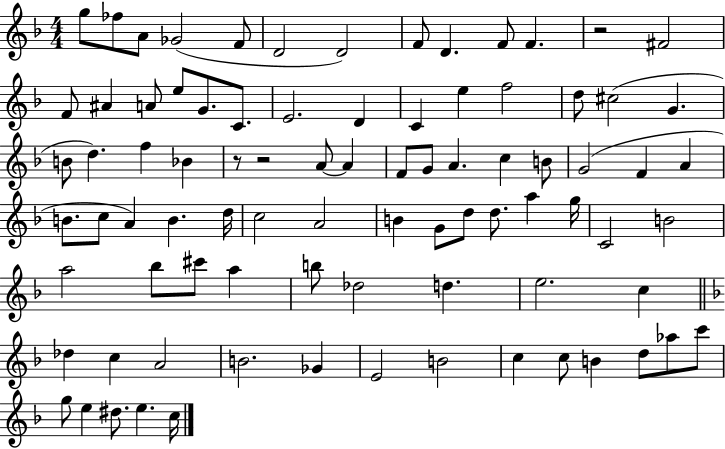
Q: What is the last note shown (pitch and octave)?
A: C5